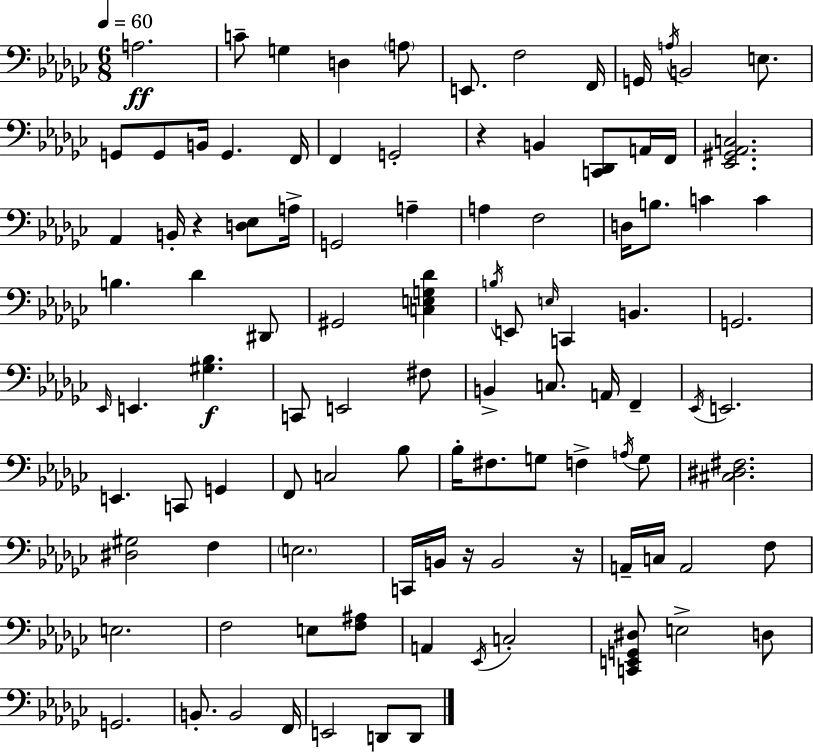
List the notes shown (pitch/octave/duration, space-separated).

A3/h. C4/e G3/q D3/q A3/e E2/e. F3/h F2/s G2/s {A3/s} B2/h E3/e. G2/e G2/e B2/s G2/q. F2/s F2/q G2/h R/q B2/q [C2,Db2]/e A2/s F2/s [Eb2,G#2,Ab2,C3]/h. Ab2/q B2/s R/q [D3,Eb3]/e A3/s G2/h A3/q A3/q F3/h D3/s B3/e. C4/q C4/q B3/q. Db4/q D#2/e G#2/h [C3,E3,G3,Db4]/q {B3/s} E2/e {E3/s} C2/q B2/q. G2/h. {Eb2/s} E2/q. [G#3,Bb3]/q. C2/e E2/h F#3/e B2/q C3/e. A2/s F2/q {Eb2/s} E2/h. E2/q. C2/e G2/q F2/e C3/h Bb3/e Bb3/s F#3/e. G3/e F3/q {A3/s} G3/e [C#3,D#3,F#3]/h. [D#3,G#3]/h F3/q E3/h. C2/s B2/s R/s B2/h R/s A2/s C3/s A2/h F3/e E3/h. F3/h E3/e [F3,A#3]/e A2/q {Eb2/s} C3/h [C2,E2,G2,D#3]/e E3/h D3/e G2/h. B2/e. B2/h F2/s E2/h D2/e D2/e